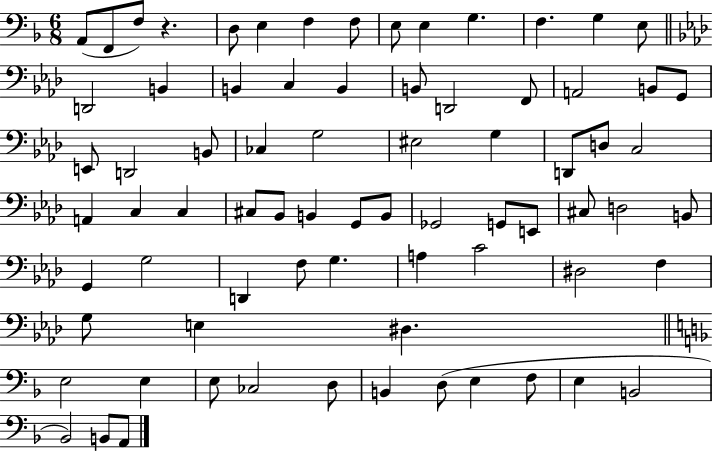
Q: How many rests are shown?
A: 1